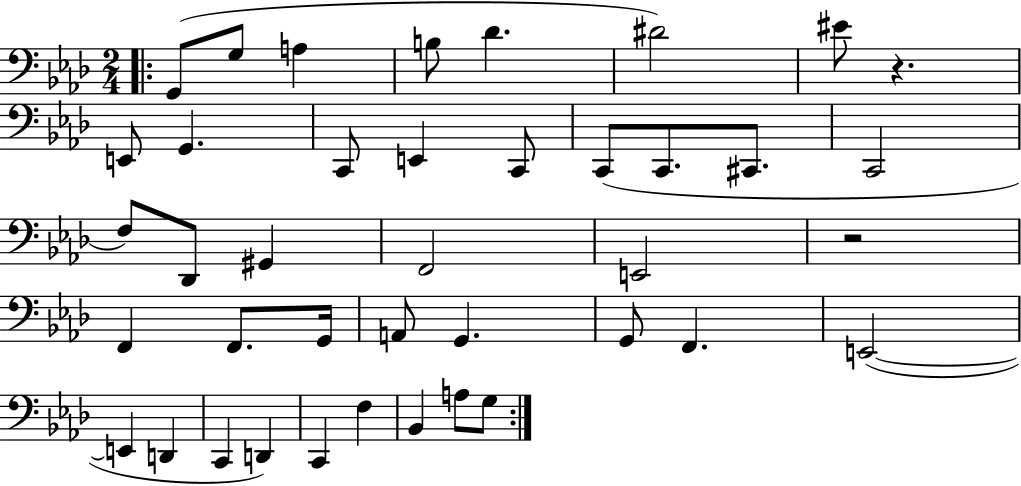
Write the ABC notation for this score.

X:1
T:
M:2/4
L:1/8
K:Ab clef=bass
|: (G,, G, =A,2 | =B, D3 | ^D4) | ^E z3 |
=E,, G,,3 | C,, =E,,2 C,, | (C,, C,,3/2 ^C,,3/2 | C,,4 |
F,) D,, ^G,,2 | F,,4 | =E,,4 | z4 |
F,,2 F,,3/2 G,,/2 | =A,, G,,3 | G,, F,,3 | (=E,,4- |
=E,,2 =D,,2 | C,,2 =D,,2) | C,,2 F,2 | B,,2 =A, G, :|